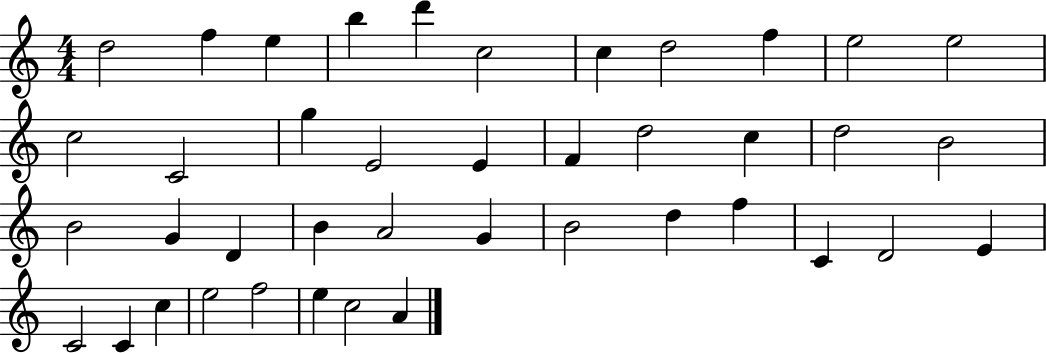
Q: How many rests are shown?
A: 0